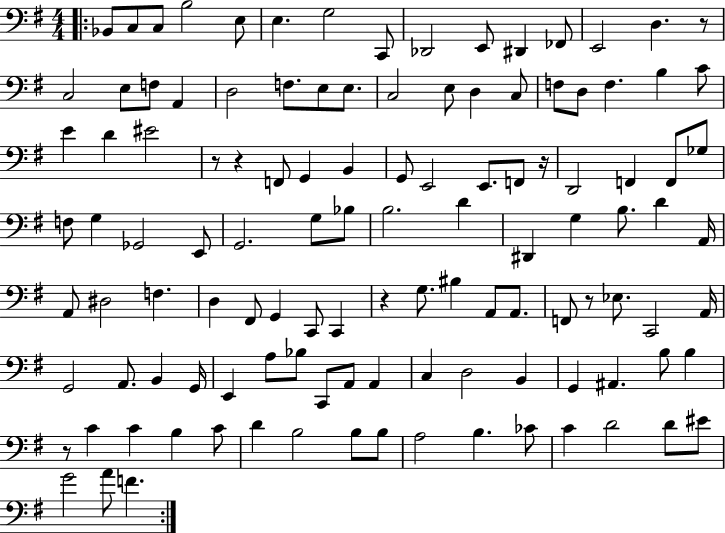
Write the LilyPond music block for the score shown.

{
  \clef bass
  \numericTimeSignature
  \time 4/4
  \key g \major
  \repeat volta 2 { \bar ".|:" bes,8 c8 c8 b2 e8 | e4. g2 c,8 | des,2 e,8 dis,4 fes,8 | e,2 d4. r8 | \break c2 e8 f8 a,4 | d2 f8. e8 e8. | c2 e8 d4 c8 | f8 d8 f4. b4 c'8 | \break e'4 d'4 eis'2 | r8 r4 f,8 g,4 b,4 | g,8 e,2 e,8. f,8 r16 | d,2 f,4 f,8 ges8 | \break f8 g4 ges,2 e,8 | g,2. g8 bes8 | b2. d'4 | dis,4 g4 b8. d'4 a,16 | \break a,8 dis2 f4. | d4 fis,8 g,4 c,8 c,4 | r4 g8. bis4 a,8 a,8. | f,8 r8 ees8. c,2 a,16 | \break g,2 a,8. b,4 g,16 | e,4 a8 bes8 c,8 a,8 a,4 | c4 d2 b,4 | g,4 ais,4. b8 b4 | \break r8 c'4 c'4 b4 c'8 | d'4 b2 b8 b8 | a2 b4. ces'8 | c'4 d'2 d'8 eis'8 | \break g'2 a'8 f'4. | }
}